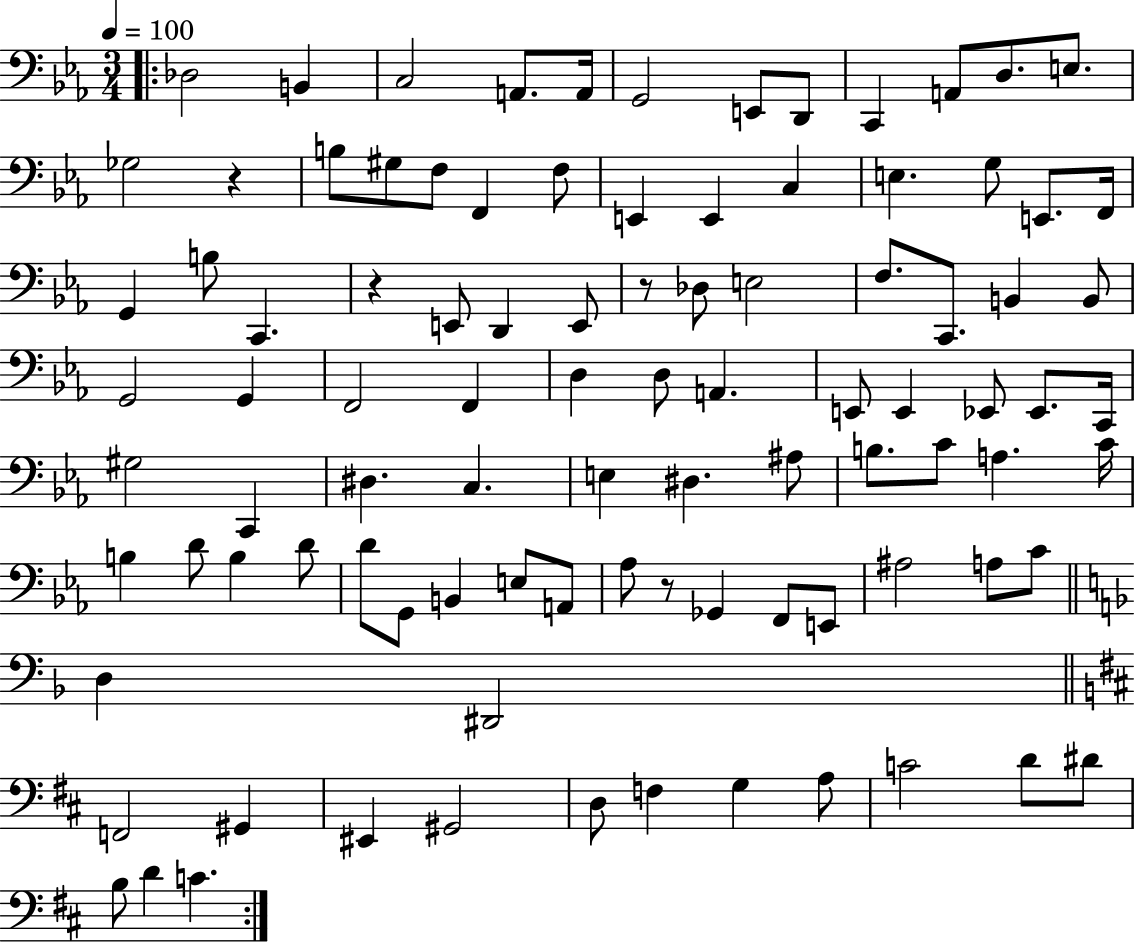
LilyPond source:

{
  \clef bass
  \numericTimeSignature
  \time 3/4
  \key ees \major
  \tempo 4 = 100
  \repeat volta 2 { \bar ".|:" des2 b,4 | c2 a,8. a,16 | g,2 e,8 d,8 | c,4 a,8 d8. e8. | \break ges2 r4 | b8 gis8 f8 f,4 f8 | e,4 e,4 c4 | e4. g8 e,8. f,16 | \break g,4 b8 c,4. | r4 e,8 d,4 e,8 | r8 des8 e2 | f8. c,8. b,4 b,8 | \break g,2 g,4 | f,2 f,4 | d4 d8 a,4. | e,8 e,4 ees,8 ees,8. c,16 | \break gis2 c,4 | dis4. c4. | e4 dis4. ais8 | b8. c'8 a4. c'16 | \break b4 d'8 b4 d'8 | d'8 g,8 b,4 e8 a,8 | aes8 r8 ges,4 f,8 e,8 | ais2 a8 c'8 | \break \bar "||" \break \key d \minor d4 dis,2 | \bar "||" \break \key d \major f,2 gis,4 | eis,4 gis,2 | d8 f4 g4 a8 | c'2 d'8 dis'8 | \break b8 d'4 c'4. | }
}